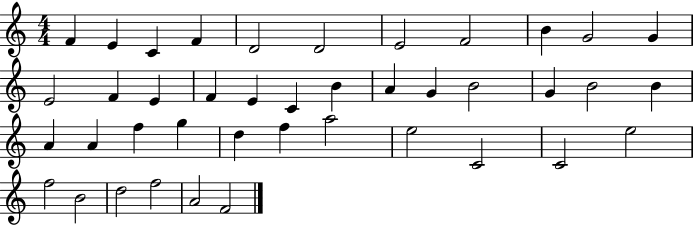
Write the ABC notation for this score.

X:1
T:
M:4/4
L:1/8
K:C
F2 E2 C2 F2 | D4 D4 | E4 F4 | B2 G4 G2 |
E4 F2 E2 | F2 E2 C2 B2 | A2 G2 B4 | G2 B4 B2 |
A2 A2 f2 g2 | d2 f2 a4 | e4 C4 | C4 e4 |
f4 B4 | d4 f4 | A4 F4 |]